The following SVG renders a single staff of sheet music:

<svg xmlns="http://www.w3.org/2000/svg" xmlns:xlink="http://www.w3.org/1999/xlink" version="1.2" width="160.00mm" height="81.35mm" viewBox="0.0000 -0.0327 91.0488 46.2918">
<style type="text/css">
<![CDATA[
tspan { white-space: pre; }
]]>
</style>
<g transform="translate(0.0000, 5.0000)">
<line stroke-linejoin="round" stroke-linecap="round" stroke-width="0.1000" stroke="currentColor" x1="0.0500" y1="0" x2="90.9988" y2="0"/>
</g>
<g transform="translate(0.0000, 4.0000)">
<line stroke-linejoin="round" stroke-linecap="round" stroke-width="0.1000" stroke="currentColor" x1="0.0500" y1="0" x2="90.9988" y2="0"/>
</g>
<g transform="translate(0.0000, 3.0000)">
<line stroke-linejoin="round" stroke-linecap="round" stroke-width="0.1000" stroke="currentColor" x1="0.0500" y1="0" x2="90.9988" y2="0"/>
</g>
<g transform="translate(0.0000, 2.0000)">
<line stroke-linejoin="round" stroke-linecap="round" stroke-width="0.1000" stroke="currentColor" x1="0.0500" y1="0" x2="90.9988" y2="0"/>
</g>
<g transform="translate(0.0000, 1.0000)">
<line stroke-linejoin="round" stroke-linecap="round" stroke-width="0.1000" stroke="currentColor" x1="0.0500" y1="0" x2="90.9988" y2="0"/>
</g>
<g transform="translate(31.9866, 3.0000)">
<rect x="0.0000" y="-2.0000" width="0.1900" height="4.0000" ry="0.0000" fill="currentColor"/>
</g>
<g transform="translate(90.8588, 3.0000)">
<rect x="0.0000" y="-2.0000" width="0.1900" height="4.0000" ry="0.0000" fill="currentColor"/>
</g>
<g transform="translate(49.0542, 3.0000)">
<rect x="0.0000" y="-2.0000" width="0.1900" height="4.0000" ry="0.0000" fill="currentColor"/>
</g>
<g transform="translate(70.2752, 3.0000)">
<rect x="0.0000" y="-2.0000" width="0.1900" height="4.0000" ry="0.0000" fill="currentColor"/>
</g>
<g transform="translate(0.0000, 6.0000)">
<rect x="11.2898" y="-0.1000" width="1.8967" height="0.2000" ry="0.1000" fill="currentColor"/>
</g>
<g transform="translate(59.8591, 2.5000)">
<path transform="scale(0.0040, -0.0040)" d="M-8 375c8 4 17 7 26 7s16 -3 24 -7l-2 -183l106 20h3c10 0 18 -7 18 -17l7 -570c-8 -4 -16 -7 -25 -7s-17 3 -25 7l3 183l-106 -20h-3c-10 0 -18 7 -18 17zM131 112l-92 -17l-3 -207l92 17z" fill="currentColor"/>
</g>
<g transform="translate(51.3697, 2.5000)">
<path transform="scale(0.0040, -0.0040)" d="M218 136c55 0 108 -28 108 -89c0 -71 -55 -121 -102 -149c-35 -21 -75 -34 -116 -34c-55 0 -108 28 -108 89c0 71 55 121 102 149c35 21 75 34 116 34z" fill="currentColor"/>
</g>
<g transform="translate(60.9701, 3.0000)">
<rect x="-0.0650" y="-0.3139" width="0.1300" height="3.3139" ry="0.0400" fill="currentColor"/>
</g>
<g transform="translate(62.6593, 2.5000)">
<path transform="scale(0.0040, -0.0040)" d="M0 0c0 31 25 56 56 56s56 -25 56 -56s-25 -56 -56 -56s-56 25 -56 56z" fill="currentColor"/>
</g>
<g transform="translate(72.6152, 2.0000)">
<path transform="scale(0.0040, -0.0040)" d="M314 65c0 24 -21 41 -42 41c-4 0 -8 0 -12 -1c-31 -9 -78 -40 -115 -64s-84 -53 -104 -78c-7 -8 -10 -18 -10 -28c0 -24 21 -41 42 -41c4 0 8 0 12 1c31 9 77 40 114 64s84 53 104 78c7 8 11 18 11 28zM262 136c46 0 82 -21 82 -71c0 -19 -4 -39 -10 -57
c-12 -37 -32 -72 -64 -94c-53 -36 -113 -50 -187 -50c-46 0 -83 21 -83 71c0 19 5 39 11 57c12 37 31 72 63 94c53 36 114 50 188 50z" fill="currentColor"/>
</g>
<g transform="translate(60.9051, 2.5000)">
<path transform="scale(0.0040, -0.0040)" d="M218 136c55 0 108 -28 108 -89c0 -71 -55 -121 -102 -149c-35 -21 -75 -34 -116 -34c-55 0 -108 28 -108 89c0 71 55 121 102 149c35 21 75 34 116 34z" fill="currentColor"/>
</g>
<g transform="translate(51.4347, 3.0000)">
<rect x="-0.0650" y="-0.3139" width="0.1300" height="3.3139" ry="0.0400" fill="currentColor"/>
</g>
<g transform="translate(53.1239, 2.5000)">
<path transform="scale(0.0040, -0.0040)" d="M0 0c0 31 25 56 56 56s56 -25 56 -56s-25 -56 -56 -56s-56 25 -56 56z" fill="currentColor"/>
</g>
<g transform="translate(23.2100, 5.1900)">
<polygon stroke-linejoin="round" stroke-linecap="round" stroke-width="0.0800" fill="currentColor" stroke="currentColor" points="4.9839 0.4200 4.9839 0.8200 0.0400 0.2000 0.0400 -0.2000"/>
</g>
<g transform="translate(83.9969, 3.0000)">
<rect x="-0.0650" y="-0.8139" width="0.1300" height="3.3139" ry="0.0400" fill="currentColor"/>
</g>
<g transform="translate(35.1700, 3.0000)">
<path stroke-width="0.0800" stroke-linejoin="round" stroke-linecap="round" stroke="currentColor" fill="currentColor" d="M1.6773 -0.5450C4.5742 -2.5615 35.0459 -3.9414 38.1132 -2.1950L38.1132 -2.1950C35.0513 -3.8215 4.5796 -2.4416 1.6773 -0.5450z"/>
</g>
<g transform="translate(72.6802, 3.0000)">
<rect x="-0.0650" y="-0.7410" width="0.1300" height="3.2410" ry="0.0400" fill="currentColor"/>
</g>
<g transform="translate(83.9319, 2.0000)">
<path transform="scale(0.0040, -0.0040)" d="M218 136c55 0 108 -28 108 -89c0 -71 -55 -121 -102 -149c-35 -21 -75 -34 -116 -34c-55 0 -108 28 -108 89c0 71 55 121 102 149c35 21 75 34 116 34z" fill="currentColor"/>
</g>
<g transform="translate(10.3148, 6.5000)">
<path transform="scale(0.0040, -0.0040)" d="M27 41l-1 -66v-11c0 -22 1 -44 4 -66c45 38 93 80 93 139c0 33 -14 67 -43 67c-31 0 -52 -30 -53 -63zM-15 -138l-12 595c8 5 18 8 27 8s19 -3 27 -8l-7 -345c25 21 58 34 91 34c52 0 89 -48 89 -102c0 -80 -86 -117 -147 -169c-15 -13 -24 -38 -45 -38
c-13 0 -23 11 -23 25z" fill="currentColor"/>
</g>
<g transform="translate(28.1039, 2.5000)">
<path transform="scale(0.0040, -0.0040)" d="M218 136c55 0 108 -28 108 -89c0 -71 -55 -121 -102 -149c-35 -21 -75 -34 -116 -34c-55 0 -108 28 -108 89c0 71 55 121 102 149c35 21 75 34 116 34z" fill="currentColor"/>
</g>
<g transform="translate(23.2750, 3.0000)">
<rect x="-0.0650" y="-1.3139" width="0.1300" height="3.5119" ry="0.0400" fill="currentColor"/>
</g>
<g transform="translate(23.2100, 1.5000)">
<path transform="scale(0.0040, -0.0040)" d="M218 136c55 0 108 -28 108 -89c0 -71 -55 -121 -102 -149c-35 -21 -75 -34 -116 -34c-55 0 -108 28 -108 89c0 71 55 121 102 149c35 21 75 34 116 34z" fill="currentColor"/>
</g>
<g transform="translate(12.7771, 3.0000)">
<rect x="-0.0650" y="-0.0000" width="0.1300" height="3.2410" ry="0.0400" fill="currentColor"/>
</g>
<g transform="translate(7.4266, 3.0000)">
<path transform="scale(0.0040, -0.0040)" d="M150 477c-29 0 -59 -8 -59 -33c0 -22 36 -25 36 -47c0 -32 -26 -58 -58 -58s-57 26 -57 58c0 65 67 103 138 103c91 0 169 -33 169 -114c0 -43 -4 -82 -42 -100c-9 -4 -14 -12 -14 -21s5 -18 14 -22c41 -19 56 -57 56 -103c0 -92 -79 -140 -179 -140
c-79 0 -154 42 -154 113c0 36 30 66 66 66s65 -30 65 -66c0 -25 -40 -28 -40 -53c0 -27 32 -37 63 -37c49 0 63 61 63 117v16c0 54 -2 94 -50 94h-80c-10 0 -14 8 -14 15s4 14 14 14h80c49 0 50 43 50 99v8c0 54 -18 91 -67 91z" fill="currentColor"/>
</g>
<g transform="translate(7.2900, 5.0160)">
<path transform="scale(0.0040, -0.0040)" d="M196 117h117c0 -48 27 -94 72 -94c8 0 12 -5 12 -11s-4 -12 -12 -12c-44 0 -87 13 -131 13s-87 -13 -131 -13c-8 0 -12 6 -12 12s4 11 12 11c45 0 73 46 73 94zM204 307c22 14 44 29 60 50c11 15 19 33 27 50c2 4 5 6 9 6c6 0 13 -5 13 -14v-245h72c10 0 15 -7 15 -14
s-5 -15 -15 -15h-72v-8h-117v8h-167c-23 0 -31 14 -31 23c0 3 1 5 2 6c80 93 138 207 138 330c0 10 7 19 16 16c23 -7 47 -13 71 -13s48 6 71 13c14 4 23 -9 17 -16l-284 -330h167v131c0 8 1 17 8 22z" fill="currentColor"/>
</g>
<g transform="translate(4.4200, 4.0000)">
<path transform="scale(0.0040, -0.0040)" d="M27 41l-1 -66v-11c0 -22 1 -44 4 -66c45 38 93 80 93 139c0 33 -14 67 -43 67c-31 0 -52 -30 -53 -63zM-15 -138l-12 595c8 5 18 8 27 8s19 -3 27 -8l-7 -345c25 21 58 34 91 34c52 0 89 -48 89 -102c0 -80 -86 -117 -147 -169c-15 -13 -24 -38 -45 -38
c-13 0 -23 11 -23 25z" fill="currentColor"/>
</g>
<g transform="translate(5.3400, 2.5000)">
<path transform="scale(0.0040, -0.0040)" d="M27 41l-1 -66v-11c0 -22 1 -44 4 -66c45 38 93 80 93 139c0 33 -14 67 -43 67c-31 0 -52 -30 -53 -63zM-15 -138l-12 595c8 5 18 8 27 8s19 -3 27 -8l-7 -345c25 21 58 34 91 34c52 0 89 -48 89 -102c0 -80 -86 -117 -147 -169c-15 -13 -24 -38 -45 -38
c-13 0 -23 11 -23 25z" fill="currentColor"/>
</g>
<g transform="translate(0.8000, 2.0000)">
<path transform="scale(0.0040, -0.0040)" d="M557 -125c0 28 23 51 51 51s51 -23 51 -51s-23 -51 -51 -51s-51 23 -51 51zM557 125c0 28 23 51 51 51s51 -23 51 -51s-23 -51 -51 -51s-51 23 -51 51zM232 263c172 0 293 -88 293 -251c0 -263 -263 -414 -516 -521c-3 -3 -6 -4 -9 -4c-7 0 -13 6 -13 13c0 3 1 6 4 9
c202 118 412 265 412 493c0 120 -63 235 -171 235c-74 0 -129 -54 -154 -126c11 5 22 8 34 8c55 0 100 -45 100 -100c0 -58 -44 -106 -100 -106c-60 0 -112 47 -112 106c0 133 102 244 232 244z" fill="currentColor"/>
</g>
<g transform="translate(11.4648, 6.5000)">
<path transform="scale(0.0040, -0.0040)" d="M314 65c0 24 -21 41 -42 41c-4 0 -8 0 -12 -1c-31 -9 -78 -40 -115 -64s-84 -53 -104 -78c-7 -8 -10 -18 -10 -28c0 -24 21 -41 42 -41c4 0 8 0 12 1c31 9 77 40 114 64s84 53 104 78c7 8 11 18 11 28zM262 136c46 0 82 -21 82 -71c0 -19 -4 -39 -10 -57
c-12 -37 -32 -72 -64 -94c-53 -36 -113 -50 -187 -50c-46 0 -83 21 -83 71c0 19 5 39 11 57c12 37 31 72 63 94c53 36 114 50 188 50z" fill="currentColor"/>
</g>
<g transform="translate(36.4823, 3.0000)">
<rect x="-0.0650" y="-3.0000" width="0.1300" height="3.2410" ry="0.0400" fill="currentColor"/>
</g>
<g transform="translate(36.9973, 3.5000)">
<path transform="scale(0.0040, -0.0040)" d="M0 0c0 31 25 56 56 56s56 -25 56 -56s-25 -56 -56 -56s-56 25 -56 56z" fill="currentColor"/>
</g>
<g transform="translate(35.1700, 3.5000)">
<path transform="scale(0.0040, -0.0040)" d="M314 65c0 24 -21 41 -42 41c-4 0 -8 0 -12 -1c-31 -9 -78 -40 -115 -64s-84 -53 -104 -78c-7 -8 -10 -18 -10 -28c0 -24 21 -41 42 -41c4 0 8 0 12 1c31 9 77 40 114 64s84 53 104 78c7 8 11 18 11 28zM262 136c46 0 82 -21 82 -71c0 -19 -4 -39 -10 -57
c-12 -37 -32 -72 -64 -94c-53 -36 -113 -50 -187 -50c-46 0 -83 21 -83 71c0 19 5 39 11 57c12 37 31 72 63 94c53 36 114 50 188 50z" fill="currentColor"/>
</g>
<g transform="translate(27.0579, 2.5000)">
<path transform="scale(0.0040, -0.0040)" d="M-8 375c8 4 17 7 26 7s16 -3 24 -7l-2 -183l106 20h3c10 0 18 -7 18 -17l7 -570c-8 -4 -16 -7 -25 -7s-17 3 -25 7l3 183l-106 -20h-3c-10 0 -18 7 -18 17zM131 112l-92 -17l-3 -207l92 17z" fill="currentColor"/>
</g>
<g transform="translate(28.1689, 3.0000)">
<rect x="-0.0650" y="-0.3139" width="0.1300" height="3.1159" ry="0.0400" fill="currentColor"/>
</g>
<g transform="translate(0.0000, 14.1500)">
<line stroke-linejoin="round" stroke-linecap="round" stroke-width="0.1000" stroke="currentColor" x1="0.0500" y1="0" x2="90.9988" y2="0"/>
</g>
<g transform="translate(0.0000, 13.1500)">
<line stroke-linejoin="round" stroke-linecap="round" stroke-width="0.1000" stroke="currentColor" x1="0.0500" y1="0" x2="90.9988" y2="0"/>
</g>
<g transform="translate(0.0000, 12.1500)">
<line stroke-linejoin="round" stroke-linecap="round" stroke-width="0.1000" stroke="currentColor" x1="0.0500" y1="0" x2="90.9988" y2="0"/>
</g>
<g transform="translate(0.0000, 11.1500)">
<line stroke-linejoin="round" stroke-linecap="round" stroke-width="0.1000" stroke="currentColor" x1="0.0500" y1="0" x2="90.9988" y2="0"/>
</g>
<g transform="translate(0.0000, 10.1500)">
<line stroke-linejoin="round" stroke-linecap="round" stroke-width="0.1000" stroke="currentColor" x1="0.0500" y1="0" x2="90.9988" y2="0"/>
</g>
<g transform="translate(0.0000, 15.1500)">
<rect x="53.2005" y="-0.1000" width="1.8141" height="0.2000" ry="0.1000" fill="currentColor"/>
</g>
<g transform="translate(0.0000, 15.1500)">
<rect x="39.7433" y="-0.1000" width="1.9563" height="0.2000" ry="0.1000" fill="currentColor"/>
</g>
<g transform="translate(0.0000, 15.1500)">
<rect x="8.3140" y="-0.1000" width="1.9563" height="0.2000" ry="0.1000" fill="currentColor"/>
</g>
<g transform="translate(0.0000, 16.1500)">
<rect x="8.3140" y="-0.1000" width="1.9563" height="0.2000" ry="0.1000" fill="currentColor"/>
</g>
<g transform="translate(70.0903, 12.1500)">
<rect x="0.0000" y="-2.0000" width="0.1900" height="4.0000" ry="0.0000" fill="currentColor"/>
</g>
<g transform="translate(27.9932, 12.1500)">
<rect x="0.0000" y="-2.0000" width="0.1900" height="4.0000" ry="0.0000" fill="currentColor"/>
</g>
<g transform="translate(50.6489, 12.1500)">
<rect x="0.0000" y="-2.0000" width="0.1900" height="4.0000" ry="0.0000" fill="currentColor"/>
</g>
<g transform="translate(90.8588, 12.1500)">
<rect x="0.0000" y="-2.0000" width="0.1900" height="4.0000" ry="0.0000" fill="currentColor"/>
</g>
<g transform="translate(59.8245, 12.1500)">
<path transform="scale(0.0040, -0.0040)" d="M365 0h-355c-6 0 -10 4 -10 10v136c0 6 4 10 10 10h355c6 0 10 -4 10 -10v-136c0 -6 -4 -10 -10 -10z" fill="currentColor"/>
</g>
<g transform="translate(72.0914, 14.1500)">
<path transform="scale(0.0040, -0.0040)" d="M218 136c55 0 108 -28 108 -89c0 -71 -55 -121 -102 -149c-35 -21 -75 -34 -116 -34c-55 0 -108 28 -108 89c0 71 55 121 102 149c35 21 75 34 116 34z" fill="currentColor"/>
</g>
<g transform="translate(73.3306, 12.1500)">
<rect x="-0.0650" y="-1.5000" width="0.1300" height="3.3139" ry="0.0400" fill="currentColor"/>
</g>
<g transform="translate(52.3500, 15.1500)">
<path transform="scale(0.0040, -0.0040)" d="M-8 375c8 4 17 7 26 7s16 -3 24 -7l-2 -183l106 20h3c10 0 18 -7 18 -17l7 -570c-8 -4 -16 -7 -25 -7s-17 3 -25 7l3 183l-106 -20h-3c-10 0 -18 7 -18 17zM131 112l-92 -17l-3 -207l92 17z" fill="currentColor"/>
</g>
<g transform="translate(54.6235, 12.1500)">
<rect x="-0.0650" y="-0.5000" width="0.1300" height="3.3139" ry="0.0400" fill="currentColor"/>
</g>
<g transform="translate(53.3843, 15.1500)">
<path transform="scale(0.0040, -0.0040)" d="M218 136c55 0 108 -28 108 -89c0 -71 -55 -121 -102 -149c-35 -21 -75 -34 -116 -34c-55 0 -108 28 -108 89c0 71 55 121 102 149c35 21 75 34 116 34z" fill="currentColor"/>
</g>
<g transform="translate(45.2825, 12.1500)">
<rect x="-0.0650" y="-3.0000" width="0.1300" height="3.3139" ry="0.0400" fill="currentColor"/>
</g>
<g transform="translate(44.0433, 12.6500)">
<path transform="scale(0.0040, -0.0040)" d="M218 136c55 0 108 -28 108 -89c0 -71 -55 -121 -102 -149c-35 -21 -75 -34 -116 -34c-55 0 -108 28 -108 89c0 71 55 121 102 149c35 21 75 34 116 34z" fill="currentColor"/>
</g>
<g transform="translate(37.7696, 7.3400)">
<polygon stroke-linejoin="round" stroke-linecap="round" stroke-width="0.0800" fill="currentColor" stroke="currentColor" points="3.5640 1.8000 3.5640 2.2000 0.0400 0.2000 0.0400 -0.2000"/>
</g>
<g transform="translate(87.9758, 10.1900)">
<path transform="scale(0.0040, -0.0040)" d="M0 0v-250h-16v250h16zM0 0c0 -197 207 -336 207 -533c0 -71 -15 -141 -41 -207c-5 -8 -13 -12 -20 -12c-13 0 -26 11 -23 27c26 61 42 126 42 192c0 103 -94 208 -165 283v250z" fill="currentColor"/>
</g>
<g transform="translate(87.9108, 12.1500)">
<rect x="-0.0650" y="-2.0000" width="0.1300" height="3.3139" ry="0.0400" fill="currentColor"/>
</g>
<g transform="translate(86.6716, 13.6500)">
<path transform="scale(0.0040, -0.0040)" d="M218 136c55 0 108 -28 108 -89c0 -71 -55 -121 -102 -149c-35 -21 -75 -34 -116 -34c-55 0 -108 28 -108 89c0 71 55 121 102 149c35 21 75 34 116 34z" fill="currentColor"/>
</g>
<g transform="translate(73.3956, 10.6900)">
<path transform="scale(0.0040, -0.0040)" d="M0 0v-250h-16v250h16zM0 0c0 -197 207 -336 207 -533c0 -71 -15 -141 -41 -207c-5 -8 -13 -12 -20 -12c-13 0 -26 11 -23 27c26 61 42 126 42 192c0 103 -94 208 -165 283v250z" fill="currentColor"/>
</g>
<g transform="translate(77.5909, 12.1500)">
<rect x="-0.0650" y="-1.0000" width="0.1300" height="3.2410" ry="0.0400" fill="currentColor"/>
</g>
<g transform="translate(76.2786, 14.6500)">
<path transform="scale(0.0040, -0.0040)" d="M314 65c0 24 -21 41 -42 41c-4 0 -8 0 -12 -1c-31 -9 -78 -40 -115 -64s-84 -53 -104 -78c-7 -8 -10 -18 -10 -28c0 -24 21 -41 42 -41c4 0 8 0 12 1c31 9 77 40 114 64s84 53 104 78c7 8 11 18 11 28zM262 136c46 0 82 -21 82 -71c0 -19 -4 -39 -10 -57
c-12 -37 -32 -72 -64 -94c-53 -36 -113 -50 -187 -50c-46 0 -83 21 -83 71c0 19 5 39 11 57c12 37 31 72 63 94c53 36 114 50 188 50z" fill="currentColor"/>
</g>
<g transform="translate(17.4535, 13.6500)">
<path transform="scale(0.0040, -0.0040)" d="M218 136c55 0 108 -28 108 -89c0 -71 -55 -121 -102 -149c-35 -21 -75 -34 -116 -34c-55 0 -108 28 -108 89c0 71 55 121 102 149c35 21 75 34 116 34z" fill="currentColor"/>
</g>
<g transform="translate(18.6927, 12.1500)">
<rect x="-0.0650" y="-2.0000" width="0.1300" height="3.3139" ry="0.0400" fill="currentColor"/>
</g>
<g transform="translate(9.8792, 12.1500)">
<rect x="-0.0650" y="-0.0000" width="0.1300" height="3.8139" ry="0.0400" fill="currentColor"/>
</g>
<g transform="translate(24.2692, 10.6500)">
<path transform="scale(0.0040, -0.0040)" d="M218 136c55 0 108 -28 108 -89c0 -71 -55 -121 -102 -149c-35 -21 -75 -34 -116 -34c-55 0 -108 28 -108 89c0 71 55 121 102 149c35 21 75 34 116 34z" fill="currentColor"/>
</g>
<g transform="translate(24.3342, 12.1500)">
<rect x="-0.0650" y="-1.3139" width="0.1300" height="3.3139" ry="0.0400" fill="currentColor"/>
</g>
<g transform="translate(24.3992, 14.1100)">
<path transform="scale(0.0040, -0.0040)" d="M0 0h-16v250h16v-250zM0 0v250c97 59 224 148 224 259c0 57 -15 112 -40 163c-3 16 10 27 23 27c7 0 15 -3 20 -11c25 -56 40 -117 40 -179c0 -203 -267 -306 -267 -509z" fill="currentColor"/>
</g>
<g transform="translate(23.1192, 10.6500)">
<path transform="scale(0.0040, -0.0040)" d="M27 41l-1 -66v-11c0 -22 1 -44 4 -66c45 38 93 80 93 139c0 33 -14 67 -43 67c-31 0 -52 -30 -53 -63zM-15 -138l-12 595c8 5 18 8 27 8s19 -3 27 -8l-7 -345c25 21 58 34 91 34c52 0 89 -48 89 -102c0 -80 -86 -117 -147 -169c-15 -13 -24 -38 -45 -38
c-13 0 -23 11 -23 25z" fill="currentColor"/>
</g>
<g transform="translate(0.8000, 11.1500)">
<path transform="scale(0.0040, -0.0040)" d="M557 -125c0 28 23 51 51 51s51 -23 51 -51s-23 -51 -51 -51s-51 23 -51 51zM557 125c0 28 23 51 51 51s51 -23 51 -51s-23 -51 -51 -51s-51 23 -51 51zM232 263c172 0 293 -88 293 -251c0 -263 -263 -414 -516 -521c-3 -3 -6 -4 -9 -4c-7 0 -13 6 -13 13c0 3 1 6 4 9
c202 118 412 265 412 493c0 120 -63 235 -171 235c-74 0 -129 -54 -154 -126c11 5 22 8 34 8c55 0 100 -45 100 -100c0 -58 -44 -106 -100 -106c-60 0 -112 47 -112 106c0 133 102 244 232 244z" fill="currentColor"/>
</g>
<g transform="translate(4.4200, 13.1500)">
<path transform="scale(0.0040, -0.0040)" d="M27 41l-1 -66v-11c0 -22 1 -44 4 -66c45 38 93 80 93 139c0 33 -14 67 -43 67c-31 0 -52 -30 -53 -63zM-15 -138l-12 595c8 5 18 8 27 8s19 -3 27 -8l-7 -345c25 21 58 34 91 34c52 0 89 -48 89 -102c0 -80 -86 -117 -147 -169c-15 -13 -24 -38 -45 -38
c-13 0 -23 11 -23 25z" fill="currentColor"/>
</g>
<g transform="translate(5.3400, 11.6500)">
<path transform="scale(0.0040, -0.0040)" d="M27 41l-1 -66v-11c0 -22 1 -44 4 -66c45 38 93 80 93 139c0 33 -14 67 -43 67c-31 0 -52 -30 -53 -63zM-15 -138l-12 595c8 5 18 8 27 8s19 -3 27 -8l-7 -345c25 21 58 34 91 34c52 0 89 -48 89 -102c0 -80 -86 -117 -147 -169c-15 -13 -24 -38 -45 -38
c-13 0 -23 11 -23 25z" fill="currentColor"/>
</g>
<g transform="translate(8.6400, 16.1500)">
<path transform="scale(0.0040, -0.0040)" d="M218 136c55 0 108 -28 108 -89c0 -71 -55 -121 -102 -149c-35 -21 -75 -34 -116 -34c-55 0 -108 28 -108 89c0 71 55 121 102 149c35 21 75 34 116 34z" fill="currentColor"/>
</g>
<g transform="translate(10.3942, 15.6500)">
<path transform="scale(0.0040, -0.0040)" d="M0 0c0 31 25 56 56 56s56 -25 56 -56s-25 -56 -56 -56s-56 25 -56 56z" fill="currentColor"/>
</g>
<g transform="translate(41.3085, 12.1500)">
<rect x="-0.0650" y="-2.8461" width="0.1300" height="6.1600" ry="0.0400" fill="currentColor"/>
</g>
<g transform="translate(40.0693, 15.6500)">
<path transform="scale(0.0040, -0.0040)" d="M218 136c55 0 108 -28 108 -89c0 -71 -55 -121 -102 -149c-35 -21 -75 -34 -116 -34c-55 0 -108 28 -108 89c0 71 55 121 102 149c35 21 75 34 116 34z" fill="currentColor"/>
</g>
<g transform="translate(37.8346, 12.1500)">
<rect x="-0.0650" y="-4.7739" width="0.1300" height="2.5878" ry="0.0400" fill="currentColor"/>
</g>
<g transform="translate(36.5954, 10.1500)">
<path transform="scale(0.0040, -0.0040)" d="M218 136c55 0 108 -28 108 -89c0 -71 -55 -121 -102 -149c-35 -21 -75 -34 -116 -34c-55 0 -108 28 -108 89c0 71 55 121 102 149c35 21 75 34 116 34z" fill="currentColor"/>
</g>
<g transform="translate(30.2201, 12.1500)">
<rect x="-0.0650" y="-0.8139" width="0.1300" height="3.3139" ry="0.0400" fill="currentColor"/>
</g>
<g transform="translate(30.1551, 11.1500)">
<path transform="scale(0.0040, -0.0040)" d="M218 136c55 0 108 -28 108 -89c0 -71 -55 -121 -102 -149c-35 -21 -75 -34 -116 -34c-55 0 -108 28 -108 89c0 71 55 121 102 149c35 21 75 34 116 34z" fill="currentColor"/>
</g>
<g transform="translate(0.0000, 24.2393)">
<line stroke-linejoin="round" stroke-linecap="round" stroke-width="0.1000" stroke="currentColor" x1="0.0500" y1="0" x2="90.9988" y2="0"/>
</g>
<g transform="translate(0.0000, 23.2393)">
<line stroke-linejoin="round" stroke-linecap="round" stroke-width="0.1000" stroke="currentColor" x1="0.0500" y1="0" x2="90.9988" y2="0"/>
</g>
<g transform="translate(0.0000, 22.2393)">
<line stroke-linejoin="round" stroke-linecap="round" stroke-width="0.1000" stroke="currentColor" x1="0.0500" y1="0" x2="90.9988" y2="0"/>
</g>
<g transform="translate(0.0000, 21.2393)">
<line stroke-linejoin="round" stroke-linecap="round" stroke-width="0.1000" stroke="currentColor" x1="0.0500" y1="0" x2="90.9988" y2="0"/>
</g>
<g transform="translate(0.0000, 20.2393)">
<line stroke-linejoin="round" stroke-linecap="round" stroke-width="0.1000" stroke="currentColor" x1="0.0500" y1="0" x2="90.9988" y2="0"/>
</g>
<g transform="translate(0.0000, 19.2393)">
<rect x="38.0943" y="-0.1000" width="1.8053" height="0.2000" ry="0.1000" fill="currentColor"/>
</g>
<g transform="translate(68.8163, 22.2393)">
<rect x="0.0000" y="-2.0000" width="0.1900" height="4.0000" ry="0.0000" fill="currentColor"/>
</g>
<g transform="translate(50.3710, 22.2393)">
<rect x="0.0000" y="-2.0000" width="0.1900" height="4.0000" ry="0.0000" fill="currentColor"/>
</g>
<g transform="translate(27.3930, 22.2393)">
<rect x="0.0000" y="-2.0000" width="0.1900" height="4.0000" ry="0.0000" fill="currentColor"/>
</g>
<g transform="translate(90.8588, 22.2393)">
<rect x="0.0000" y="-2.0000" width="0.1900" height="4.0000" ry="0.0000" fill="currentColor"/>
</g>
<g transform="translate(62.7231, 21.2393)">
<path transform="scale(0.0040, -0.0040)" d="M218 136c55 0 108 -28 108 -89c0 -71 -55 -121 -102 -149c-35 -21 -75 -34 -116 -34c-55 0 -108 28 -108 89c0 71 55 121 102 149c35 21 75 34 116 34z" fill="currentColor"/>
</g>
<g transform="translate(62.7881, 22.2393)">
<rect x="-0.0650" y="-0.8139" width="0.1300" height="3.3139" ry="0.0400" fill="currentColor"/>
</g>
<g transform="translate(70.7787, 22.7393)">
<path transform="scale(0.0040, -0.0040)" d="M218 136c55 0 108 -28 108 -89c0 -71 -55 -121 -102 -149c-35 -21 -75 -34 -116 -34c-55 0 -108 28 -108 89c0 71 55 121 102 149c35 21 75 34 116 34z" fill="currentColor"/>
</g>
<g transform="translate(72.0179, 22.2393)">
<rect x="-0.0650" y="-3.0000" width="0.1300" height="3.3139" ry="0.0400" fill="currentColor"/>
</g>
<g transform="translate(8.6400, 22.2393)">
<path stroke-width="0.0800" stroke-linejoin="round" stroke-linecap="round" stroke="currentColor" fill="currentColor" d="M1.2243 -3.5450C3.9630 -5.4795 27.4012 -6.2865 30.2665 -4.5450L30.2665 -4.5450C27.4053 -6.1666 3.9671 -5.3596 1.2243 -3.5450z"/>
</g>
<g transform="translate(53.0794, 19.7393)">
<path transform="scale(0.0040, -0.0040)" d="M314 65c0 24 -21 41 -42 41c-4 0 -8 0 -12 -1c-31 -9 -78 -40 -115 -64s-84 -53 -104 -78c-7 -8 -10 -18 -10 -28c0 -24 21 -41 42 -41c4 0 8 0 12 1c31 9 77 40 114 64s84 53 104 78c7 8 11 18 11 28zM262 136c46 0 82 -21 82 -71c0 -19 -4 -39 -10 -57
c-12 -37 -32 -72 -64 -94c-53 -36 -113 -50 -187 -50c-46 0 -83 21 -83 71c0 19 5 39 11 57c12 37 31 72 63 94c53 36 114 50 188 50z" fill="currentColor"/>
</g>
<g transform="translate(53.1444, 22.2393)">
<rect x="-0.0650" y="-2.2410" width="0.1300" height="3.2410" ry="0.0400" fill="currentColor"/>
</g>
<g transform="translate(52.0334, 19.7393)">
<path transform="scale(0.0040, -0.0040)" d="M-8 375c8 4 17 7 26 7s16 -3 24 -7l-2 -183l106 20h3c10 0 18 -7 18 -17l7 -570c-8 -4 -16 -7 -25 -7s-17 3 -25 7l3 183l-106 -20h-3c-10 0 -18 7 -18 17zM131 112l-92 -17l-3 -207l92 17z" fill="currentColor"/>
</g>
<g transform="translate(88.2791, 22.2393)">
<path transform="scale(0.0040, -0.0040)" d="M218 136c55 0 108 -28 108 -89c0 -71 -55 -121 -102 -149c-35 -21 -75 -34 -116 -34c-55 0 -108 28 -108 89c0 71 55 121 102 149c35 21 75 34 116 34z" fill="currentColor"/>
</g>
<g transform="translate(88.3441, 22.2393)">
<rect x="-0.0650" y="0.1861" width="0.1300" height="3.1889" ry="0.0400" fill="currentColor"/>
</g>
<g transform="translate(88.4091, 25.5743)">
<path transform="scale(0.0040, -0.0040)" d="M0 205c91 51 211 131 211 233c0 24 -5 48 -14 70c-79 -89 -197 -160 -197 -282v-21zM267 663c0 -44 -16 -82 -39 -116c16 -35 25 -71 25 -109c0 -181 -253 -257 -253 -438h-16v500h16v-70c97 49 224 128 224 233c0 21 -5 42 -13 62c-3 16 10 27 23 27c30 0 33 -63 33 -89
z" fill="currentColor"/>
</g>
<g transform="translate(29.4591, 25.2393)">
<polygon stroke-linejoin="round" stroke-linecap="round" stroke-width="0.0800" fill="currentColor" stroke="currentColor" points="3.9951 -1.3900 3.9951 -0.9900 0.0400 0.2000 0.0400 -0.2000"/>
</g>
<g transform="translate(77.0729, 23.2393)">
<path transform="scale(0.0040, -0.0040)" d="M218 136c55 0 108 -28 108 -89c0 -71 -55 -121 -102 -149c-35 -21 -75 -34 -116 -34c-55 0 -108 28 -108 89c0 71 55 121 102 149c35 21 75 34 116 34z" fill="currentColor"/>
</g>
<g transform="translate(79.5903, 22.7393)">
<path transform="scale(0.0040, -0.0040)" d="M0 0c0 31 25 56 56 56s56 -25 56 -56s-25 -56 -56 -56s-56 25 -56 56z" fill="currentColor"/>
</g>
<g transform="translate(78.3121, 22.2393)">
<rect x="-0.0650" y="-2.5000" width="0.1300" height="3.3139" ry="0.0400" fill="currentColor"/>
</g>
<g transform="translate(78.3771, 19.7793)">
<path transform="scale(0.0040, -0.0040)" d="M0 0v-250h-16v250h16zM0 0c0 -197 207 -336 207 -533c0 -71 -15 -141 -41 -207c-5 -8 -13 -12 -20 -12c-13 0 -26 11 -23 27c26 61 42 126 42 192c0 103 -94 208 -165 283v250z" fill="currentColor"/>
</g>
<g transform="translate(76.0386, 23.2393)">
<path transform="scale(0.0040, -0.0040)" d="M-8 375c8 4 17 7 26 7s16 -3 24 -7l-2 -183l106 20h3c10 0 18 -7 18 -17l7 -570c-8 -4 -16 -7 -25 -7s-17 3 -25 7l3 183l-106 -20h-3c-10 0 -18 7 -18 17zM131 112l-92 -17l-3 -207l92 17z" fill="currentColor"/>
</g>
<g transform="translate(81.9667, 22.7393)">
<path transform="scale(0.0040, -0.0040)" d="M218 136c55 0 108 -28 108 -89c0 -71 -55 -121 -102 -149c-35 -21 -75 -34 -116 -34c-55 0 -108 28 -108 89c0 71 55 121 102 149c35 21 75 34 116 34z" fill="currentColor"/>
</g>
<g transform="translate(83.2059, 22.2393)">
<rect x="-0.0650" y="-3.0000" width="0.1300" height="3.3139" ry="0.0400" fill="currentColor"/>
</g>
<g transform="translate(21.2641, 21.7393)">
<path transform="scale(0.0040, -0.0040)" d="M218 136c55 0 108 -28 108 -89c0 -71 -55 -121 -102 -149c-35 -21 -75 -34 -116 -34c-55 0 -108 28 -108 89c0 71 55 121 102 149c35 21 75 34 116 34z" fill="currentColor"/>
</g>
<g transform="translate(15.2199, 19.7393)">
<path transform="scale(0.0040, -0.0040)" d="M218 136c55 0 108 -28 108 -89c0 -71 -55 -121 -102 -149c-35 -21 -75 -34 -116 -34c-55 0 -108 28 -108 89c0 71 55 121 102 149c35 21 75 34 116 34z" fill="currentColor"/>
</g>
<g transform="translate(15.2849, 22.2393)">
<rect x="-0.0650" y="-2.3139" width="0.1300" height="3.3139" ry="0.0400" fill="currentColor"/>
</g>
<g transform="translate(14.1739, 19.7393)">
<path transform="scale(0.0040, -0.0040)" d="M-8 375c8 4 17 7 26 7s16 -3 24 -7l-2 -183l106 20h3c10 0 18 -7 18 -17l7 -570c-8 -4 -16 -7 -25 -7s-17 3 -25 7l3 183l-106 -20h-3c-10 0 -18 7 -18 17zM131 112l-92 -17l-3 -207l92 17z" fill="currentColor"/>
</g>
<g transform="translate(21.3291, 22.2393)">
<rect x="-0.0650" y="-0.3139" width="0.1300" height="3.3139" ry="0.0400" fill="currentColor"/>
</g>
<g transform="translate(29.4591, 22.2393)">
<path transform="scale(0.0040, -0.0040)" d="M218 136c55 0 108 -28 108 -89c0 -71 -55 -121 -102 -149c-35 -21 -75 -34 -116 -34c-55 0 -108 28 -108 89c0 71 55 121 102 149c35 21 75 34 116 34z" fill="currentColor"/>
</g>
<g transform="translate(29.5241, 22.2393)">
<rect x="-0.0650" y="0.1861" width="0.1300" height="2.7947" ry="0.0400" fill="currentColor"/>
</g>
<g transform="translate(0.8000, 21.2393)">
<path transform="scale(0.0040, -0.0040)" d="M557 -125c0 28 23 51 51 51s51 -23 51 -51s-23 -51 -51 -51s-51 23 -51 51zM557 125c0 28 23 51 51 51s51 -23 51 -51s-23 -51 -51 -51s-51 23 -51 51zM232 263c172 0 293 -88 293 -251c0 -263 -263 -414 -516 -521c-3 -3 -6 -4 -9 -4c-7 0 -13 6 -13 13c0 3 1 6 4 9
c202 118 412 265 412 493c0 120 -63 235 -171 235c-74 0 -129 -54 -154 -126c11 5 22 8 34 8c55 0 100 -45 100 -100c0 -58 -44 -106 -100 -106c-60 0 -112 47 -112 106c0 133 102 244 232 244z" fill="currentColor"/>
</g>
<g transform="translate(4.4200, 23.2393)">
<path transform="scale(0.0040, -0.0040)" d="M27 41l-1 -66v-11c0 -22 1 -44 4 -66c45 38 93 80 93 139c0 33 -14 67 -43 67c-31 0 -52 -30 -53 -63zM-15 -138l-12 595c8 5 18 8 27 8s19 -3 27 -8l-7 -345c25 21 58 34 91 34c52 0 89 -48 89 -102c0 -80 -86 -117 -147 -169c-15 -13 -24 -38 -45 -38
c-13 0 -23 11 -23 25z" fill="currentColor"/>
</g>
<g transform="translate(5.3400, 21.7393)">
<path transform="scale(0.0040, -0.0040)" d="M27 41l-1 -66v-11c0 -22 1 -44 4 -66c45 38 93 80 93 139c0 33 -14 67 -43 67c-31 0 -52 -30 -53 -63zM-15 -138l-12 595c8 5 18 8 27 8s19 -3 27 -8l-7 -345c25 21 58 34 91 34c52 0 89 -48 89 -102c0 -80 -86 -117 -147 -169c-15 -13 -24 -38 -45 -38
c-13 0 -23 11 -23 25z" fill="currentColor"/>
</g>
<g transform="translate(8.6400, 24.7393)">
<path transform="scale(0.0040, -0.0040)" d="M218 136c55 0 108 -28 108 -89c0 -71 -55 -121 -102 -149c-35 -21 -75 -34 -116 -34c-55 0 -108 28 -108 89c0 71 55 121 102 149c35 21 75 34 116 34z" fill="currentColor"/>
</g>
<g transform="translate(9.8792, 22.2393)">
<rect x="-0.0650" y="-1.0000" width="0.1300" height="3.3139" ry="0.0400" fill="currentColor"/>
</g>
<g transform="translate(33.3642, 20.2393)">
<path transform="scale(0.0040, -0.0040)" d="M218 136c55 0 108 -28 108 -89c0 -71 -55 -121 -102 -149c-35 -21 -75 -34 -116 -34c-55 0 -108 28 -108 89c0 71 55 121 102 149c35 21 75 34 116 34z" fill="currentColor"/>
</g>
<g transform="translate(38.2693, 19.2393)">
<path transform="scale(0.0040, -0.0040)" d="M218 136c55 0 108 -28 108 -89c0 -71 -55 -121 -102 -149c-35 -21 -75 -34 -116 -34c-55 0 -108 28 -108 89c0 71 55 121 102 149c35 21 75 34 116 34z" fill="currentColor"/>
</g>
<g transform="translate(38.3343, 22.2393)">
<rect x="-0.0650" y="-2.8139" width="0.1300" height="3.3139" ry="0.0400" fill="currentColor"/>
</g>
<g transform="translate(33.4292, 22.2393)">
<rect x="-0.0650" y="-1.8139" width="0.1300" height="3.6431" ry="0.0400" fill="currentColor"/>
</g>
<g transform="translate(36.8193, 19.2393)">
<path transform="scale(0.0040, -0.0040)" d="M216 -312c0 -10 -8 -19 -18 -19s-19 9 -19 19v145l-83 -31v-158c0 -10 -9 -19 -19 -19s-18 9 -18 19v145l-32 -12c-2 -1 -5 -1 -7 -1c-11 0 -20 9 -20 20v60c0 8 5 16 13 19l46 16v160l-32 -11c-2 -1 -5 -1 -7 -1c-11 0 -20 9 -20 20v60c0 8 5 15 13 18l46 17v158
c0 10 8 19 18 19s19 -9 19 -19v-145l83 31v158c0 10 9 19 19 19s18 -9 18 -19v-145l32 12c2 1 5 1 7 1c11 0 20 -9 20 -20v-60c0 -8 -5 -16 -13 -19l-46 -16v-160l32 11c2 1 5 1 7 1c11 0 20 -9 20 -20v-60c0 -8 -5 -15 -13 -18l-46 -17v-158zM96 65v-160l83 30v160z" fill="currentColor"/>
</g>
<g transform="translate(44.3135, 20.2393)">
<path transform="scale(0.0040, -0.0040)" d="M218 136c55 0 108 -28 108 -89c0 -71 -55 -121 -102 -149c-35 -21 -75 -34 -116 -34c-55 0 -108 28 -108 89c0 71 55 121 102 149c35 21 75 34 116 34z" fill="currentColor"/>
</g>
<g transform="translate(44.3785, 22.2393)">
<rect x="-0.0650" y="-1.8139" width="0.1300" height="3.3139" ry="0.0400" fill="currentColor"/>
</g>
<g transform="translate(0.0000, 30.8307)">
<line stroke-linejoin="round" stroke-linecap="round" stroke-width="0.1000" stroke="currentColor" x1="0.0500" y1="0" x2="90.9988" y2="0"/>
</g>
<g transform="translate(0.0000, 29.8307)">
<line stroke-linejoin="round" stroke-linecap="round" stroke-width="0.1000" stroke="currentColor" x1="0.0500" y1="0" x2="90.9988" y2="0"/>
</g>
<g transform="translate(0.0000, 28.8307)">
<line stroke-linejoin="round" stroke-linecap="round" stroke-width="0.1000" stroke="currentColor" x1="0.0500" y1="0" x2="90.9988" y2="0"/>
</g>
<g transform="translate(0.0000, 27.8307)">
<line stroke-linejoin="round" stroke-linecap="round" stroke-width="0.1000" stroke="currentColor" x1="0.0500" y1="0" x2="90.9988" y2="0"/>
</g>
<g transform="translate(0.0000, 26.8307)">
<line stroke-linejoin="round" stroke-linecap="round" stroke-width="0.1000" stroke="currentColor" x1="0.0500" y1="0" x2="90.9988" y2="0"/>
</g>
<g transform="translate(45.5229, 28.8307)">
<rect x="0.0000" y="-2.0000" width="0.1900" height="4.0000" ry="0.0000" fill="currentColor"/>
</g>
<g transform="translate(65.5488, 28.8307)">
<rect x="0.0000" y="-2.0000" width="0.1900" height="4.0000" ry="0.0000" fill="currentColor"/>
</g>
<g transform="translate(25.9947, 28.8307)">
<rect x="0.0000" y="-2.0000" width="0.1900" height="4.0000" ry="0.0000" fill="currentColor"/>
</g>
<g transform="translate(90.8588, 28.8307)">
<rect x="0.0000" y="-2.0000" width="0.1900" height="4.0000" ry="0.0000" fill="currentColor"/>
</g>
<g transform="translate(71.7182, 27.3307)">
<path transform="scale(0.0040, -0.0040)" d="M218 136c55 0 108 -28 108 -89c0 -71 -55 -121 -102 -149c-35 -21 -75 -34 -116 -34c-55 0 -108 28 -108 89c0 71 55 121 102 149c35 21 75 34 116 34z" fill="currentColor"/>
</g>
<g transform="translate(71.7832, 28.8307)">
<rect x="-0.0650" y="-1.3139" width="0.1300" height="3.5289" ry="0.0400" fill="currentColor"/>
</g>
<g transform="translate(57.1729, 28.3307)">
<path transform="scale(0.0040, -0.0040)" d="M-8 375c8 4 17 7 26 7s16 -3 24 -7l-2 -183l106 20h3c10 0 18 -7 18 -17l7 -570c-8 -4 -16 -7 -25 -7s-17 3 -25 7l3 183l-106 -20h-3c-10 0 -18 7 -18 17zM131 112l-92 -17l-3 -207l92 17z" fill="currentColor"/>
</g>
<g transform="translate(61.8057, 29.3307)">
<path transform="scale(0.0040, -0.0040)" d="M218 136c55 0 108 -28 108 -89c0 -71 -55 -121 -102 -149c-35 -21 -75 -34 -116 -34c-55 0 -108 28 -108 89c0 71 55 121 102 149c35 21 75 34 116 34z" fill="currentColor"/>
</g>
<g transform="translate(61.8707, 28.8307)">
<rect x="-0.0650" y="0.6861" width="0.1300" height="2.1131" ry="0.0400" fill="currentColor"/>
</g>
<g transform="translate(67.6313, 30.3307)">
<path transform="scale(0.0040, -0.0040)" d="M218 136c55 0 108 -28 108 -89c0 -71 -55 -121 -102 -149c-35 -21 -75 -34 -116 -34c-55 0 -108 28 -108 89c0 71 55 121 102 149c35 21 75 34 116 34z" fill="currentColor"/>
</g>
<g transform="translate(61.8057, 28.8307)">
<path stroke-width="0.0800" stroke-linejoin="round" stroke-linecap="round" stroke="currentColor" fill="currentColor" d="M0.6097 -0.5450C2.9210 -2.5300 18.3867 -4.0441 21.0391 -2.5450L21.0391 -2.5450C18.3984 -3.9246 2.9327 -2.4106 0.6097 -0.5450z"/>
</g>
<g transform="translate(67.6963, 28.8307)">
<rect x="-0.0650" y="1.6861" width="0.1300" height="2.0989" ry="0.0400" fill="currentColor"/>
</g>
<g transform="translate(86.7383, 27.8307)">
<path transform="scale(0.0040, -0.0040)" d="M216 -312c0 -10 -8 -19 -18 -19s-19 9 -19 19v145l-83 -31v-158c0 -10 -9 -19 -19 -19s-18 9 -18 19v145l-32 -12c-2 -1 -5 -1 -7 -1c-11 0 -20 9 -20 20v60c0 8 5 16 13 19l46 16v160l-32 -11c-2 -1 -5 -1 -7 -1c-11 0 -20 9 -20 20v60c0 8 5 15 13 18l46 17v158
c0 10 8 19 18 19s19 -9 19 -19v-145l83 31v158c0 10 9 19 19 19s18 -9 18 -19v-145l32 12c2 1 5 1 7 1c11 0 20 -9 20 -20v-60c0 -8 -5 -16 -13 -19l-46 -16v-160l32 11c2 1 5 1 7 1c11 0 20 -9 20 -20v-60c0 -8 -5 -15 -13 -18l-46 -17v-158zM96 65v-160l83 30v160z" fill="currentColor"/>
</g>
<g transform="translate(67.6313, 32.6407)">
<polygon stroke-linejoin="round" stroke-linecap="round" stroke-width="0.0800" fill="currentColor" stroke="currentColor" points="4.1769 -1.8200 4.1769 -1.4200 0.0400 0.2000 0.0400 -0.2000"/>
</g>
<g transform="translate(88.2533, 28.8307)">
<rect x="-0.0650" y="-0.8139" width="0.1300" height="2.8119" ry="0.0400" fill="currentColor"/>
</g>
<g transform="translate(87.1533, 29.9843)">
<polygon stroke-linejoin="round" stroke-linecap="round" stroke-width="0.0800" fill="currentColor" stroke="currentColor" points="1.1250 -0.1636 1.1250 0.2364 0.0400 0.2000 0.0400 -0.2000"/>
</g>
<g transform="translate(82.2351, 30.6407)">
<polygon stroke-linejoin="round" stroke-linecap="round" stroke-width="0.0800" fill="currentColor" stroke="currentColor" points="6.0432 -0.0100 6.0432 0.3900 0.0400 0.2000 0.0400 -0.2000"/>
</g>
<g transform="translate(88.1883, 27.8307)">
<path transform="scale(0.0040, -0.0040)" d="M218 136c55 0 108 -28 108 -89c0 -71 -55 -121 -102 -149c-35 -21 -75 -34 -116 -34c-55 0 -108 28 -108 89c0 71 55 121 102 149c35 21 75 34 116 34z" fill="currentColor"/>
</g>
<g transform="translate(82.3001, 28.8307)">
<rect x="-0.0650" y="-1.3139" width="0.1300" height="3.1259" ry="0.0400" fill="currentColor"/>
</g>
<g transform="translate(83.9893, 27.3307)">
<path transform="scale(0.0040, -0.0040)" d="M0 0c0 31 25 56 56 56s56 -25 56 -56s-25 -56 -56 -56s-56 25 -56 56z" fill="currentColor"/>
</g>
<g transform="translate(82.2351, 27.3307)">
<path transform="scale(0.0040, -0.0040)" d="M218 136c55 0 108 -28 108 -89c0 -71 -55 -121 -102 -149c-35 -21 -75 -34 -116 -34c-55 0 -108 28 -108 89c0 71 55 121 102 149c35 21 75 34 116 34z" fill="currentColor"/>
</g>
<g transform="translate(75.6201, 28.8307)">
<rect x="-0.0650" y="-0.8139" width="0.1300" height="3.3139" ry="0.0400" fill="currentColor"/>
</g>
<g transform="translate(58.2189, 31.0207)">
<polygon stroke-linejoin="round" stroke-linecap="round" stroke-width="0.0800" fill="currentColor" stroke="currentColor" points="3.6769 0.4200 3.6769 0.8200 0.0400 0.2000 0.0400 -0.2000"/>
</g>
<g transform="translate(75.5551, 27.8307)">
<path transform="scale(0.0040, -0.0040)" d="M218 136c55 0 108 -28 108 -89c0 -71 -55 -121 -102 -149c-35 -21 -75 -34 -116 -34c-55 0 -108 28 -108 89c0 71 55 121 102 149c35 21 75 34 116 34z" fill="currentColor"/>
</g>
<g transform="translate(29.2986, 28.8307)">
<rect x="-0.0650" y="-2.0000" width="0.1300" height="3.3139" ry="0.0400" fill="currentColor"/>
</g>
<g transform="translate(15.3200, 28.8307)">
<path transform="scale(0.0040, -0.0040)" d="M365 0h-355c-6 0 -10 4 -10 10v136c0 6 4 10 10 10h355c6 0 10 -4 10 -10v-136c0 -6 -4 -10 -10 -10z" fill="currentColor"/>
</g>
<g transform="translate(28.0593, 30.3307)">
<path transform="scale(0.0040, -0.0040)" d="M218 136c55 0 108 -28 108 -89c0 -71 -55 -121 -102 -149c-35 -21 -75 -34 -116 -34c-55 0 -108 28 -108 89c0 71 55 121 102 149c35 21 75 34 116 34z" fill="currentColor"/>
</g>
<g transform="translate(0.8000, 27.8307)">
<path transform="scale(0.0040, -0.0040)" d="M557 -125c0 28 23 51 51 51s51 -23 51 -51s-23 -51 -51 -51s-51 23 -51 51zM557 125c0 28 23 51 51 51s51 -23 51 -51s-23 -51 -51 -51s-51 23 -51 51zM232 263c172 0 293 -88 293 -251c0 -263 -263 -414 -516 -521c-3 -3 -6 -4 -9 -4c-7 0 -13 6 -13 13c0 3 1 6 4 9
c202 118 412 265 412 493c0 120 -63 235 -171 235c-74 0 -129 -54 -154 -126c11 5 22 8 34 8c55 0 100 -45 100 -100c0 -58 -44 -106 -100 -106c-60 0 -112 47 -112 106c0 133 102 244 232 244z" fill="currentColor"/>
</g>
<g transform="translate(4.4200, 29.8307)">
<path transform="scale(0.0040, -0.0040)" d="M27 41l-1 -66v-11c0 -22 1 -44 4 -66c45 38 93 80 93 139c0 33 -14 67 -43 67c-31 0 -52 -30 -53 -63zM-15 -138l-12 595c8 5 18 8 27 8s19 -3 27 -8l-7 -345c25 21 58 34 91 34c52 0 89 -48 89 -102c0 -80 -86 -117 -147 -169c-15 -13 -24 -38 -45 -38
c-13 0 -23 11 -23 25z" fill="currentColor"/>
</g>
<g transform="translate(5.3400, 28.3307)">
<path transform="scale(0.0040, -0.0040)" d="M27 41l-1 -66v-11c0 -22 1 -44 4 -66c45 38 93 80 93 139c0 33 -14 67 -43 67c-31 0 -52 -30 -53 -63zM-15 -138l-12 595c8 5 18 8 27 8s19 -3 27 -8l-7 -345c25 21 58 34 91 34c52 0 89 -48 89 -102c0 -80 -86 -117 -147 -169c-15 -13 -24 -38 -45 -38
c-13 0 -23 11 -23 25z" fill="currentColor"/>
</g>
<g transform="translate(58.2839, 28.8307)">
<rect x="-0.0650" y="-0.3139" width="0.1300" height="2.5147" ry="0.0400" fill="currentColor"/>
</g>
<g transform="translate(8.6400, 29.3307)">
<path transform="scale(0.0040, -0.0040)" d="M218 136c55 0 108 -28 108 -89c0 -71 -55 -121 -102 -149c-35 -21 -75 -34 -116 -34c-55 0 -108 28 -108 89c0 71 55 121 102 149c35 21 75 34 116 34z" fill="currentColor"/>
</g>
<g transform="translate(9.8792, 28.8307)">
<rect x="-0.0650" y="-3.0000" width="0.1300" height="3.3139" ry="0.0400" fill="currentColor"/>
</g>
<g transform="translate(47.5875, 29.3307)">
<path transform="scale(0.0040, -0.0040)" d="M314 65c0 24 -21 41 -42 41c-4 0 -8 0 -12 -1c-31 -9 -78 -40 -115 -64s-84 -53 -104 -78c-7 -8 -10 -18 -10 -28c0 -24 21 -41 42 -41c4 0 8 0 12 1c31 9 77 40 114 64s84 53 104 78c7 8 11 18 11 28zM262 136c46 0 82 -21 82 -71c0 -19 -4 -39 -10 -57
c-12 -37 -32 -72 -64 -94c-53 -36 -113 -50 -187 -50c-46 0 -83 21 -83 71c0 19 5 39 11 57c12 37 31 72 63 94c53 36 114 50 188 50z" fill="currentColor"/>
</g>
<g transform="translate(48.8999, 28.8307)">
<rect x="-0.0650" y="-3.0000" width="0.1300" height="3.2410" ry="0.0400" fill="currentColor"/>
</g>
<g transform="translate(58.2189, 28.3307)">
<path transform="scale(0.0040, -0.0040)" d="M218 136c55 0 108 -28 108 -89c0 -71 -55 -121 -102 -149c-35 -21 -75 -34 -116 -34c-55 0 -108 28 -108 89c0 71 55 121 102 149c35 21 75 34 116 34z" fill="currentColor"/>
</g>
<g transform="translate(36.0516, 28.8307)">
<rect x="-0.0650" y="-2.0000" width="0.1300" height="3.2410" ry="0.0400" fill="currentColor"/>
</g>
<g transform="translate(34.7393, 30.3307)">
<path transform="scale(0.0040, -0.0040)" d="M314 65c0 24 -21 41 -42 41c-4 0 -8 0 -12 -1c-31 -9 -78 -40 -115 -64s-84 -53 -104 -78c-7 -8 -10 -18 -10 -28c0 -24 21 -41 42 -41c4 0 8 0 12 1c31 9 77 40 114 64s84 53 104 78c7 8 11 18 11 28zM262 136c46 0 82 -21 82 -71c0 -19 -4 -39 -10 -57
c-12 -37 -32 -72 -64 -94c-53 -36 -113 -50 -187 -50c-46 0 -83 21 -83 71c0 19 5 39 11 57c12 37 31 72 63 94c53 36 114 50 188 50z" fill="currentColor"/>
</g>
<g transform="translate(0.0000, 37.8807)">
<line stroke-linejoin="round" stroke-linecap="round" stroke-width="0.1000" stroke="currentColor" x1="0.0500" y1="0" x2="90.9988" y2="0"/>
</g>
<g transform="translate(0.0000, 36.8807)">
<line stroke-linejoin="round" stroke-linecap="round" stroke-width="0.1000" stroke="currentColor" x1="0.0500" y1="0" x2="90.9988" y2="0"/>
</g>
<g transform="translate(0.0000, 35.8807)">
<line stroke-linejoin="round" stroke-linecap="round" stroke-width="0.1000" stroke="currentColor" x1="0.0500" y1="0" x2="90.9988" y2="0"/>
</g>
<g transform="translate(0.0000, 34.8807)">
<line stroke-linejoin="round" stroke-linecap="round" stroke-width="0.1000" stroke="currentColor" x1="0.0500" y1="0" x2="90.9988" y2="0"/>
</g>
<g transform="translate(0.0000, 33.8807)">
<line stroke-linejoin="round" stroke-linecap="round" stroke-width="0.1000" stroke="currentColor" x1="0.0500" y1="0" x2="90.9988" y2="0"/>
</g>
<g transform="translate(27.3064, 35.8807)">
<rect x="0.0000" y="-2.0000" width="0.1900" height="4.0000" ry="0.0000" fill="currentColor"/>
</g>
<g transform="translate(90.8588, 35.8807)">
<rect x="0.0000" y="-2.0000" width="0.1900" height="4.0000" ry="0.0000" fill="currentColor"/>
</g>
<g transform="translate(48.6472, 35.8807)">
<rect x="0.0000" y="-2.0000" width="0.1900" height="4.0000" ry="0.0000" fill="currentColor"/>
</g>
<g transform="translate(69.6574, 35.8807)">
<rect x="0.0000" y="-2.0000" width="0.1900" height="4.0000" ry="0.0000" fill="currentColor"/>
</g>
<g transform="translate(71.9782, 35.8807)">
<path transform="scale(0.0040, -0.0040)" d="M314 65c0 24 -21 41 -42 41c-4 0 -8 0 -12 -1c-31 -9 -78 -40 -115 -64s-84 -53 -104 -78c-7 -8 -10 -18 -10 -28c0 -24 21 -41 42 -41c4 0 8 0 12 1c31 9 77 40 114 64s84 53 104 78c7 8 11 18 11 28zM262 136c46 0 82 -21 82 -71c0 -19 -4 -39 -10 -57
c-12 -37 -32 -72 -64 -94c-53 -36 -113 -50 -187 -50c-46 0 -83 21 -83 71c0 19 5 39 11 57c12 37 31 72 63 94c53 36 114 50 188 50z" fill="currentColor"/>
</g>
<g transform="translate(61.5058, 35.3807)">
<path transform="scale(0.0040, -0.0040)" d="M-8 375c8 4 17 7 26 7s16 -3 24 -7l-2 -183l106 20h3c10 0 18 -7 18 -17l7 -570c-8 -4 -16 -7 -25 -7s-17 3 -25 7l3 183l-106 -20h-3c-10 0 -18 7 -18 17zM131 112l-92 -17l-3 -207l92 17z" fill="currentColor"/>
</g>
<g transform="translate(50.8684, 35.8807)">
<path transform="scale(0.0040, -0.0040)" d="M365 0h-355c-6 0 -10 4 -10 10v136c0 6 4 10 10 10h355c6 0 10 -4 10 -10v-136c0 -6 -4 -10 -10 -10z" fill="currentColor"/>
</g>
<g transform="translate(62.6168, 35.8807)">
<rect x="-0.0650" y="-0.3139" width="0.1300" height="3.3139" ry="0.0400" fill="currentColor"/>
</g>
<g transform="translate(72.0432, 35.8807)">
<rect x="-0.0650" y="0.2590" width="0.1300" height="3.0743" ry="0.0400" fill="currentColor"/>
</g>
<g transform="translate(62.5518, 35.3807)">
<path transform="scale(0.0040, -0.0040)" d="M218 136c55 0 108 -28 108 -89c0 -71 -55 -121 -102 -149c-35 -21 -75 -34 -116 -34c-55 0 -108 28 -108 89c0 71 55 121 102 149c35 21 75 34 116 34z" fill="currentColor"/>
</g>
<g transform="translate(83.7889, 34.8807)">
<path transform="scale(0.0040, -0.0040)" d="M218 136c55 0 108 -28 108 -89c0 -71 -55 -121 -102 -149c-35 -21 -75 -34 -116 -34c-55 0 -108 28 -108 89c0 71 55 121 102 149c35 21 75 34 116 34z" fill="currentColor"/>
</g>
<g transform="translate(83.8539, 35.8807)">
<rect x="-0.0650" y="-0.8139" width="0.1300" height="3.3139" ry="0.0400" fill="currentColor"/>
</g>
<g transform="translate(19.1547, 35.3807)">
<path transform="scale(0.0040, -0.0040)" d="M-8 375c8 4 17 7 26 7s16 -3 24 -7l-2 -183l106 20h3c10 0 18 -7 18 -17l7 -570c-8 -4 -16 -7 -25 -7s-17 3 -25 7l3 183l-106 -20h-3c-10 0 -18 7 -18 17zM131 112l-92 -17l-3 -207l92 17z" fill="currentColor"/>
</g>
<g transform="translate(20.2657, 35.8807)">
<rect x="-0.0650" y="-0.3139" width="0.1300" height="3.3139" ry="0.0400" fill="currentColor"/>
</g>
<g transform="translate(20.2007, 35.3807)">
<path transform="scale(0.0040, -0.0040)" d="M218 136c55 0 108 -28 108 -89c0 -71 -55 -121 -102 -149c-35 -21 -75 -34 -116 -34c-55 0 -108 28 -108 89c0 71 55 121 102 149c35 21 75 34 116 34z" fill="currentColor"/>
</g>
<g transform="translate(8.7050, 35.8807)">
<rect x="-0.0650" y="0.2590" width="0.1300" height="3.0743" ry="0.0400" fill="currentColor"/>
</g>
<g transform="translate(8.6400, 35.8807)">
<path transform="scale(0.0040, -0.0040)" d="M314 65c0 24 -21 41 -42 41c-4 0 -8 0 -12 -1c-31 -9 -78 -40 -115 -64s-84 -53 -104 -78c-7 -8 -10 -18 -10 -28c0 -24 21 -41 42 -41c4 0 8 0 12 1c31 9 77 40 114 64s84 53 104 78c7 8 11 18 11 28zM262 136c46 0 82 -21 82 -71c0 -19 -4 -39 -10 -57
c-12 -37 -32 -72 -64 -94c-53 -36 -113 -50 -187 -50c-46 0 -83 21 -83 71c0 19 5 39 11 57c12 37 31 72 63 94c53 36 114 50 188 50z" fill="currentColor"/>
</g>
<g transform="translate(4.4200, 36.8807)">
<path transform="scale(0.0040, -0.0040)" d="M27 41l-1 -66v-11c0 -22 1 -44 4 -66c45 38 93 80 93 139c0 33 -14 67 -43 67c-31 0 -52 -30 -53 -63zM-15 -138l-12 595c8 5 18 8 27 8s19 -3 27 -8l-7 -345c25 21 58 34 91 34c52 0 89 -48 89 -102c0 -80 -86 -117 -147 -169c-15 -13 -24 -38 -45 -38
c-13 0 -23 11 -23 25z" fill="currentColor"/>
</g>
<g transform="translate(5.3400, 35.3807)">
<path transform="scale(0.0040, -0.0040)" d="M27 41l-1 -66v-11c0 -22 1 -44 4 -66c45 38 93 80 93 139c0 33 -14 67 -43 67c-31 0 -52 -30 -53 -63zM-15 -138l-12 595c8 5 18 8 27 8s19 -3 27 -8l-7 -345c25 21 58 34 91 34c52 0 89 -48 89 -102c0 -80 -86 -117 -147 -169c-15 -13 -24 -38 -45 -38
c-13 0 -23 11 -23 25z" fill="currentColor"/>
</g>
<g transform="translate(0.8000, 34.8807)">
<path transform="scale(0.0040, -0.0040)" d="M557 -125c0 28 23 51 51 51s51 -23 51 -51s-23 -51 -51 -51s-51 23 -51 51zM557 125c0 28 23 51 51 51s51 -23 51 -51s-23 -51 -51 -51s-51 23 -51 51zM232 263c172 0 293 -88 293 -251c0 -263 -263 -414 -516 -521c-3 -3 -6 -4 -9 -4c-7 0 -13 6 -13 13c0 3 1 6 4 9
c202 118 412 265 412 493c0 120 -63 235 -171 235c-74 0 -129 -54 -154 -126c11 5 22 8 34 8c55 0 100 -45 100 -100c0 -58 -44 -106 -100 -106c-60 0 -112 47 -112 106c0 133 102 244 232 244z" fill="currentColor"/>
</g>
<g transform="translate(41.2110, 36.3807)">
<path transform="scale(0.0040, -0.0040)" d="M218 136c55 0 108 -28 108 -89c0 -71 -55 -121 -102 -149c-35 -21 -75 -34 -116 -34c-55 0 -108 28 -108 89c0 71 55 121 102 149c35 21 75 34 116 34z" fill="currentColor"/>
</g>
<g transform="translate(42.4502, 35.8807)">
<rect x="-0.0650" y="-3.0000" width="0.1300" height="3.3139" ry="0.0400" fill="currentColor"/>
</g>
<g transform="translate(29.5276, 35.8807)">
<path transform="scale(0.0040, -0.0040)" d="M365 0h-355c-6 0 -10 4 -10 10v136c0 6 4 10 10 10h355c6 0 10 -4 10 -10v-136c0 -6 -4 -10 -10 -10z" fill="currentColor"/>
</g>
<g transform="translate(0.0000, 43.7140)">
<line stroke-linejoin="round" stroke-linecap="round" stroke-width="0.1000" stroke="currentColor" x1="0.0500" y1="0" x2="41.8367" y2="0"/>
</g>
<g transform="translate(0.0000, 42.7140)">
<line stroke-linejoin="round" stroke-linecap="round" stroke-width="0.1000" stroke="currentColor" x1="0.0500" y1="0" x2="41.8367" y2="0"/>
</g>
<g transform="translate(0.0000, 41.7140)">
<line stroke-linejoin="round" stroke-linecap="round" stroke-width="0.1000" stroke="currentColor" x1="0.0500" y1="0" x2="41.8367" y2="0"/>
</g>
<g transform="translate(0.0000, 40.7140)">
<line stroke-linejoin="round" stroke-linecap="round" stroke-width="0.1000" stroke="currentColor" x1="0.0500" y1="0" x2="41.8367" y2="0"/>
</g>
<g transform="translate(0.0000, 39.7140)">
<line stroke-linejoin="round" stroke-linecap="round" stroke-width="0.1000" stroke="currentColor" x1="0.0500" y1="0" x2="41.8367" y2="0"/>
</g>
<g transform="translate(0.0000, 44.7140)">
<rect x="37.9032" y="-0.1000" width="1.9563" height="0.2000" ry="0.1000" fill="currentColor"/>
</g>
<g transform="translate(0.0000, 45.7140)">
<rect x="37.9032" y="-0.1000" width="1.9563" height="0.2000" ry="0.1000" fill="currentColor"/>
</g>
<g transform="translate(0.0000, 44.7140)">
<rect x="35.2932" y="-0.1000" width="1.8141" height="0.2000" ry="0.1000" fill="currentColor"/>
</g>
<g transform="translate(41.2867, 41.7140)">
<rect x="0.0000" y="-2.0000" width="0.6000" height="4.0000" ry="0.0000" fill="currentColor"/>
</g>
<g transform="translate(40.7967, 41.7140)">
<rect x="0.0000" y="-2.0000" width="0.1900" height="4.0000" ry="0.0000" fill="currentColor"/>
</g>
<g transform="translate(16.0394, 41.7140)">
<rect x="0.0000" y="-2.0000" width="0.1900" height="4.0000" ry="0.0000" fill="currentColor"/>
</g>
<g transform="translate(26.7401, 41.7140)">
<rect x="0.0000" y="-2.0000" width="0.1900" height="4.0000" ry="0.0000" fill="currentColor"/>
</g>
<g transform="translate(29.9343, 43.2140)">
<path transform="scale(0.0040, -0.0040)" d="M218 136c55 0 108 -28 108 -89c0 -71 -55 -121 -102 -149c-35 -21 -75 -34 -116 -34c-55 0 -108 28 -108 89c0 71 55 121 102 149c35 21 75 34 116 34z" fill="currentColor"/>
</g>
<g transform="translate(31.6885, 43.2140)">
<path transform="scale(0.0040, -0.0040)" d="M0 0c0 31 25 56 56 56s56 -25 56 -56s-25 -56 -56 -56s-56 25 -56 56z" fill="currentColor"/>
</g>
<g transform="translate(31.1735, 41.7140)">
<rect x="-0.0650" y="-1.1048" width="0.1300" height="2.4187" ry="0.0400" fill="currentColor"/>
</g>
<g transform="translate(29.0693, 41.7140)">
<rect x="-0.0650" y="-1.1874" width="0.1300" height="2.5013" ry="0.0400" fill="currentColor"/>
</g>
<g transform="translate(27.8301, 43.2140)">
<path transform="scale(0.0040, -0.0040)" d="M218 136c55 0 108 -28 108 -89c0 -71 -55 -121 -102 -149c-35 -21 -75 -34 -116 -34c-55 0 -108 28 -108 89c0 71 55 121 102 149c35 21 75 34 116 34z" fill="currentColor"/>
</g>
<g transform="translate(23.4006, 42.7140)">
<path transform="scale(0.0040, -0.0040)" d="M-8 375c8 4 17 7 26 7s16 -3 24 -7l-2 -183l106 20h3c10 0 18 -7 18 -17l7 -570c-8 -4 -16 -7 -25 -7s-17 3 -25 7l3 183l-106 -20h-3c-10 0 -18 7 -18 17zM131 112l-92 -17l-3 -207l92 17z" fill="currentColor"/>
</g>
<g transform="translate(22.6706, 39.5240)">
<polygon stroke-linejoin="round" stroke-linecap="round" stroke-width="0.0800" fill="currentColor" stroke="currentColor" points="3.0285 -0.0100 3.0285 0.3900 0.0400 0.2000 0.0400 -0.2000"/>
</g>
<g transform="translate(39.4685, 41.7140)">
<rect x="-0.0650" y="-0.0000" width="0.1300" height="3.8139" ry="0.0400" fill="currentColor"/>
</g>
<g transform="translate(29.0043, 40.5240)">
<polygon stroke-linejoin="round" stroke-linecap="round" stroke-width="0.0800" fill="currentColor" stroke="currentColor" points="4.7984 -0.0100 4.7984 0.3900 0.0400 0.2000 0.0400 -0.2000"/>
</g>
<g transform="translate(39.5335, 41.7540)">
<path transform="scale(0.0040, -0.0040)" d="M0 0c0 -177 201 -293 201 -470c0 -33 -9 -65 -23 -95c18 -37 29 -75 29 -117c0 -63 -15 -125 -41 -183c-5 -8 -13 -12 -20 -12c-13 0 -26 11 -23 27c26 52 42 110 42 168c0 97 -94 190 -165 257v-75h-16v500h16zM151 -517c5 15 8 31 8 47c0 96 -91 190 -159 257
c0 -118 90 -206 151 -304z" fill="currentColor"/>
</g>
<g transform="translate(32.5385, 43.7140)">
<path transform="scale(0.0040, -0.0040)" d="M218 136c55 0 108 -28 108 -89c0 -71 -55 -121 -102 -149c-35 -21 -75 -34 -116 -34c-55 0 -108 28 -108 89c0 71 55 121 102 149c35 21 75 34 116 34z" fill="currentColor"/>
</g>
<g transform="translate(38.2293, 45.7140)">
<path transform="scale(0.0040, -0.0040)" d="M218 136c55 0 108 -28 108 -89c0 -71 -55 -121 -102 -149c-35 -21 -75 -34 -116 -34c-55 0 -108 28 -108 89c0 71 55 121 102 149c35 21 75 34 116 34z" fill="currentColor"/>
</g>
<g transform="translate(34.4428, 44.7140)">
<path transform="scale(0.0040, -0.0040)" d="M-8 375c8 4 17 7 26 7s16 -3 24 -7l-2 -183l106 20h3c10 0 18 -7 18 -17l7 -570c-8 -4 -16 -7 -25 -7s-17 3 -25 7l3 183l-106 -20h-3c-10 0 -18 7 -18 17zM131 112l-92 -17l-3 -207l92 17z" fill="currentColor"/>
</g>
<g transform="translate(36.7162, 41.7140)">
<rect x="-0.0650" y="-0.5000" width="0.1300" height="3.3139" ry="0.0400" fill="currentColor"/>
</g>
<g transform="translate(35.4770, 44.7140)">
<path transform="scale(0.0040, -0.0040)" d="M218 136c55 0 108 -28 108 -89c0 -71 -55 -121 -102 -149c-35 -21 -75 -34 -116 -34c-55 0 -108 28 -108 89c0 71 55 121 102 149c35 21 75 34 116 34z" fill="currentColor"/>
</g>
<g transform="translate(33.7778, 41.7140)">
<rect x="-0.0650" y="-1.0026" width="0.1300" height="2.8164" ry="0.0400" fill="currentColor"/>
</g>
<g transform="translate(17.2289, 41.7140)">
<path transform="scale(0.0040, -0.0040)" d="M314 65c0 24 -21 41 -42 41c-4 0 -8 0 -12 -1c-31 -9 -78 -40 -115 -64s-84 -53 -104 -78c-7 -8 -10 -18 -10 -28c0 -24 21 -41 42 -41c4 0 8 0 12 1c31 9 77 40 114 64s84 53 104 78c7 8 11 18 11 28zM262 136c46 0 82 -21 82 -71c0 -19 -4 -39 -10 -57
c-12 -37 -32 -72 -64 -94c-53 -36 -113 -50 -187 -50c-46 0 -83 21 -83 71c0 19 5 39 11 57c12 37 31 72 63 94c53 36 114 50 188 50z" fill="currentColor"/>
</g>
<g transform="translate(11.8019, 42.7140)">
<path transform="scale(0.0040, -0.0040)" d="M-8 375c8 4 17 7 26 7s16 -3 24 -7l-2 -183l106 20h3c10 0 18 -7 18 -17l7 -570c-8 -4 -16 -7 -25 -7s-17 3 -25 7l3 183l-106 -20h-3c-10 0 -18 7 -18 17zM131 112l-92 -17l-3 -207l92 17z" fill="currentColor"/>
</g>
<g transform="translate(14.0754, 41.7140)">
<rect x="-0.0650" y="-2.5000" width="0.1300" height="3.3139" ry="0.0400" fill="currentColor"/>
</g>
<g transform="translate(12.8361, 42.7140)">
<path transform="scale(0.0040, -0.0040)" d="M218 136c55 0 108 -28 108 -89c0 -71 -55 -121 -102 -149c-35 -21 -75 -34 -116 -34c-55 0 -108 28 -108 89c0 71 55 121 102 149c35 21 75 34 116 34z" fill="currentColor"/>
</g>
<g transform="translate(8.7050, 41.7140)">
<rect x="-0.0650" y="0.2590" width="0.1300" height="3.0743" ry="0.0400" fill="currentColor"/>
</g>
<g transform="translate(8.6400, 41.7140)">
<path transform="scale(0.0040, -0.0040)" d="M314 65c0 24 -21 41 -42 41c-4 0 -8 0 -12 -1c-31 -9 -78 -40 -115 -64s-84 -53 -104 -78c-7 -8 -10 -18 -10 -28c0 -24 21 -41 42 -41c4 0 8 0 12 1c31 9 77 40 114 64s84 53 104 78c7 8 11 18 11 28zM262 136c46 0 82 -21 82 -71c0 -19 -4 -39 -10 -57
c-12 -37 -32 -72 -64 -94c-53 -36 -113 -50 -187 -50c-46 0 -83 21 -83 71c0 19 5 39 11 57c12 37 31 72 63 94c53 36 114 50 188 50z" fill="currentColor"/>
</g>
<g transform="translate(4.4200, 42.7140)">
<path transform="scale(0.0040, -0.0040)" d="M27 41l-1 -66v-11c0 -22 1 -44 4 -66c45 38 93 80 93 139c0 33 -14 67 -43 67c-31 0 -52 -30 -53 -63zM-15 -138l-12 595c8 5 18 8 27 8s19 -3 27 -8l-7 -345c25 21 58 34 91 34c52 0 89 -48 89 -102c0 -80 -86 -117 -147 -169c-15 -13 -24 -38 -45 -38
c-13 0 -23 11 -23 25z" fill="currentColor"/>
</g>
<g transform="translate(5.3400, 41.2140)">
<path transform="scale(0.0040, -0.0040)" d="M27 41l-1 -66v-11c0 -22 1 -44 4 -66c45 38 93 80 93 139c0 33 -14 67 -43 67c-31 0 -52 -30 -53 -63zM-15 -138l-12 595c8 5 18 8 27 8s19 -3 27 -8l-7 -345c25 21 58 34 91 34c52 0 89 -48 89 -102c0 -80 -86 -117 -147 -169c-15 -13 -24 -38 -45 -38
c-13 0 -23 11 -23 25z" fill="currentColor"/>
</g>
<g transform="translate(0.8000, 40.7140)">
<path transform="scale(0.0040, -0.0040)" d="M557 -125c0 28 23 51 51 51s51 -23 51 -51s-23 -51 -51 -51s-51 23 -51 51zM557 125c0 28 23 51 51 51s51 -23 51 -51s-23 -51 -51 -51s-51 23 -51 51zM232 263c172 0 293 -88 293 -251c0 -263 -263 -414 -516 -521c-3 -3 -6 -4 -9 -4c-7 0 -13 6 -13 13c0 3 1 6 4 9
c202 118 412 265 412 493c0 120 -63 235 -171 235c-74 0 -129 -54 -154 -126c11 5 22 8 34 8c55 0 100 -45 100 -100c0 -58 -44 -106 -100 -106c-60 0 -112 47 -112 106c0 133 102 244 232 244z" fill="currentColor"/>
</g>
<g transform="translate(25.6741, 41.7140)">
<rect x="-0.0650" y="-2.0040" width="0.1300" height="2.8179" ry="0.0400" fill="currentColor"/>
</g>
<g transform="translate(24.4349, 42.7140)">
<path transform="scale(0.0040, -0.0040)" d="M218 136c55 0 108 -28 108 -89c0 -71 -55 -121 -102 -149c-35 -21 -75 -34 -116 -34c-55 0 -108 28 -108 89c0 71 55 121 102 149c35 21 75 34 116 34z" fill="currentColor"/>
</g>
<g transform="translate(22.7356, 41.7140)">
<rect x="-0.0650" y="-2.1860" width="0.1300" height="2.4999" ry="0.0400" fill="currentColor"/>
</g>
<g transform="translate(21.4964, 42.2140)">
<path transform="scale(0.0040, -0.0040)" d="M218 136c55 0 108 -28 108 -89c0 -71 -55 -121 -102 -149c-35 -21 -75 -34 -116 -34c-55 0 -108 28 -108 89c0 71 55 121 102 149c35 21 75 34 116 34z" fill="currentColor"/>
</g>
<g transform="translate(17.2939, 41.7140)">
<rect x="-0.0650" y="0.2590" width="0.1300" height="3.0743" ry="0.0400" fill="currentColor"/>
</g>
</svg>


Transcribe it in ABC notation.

X:1
T:
M:3/4
L:1/8
K:Bb clef=bass
_D,,4 G, =E, | (C,6 | E,3 =E,3 | F,4) F,2 |
C,,3 A,,2 _G, | F,2 A, D,, C,2 | =E,,2 z4 | G,, F,,4 A,, |
(F,,2 =B,2 E,2 | D, A, ^C2) A,2 | =B,4 F,2 | C,2 =B,,3/2 C,2 D,/2 |
C,2 z4 | A,,2 A,,4 | C,4 =E, (C, | A,, G, F,2 G,3/2) ^F,/2 |
D,4 =E,2 | z4 C,2 | z4 =E,2 | D,4 F,2 |
D,4 =B,,2 | D,4 C, =B,, | A,, A,,3/2 G,, =E,,2 C,,/2 |]